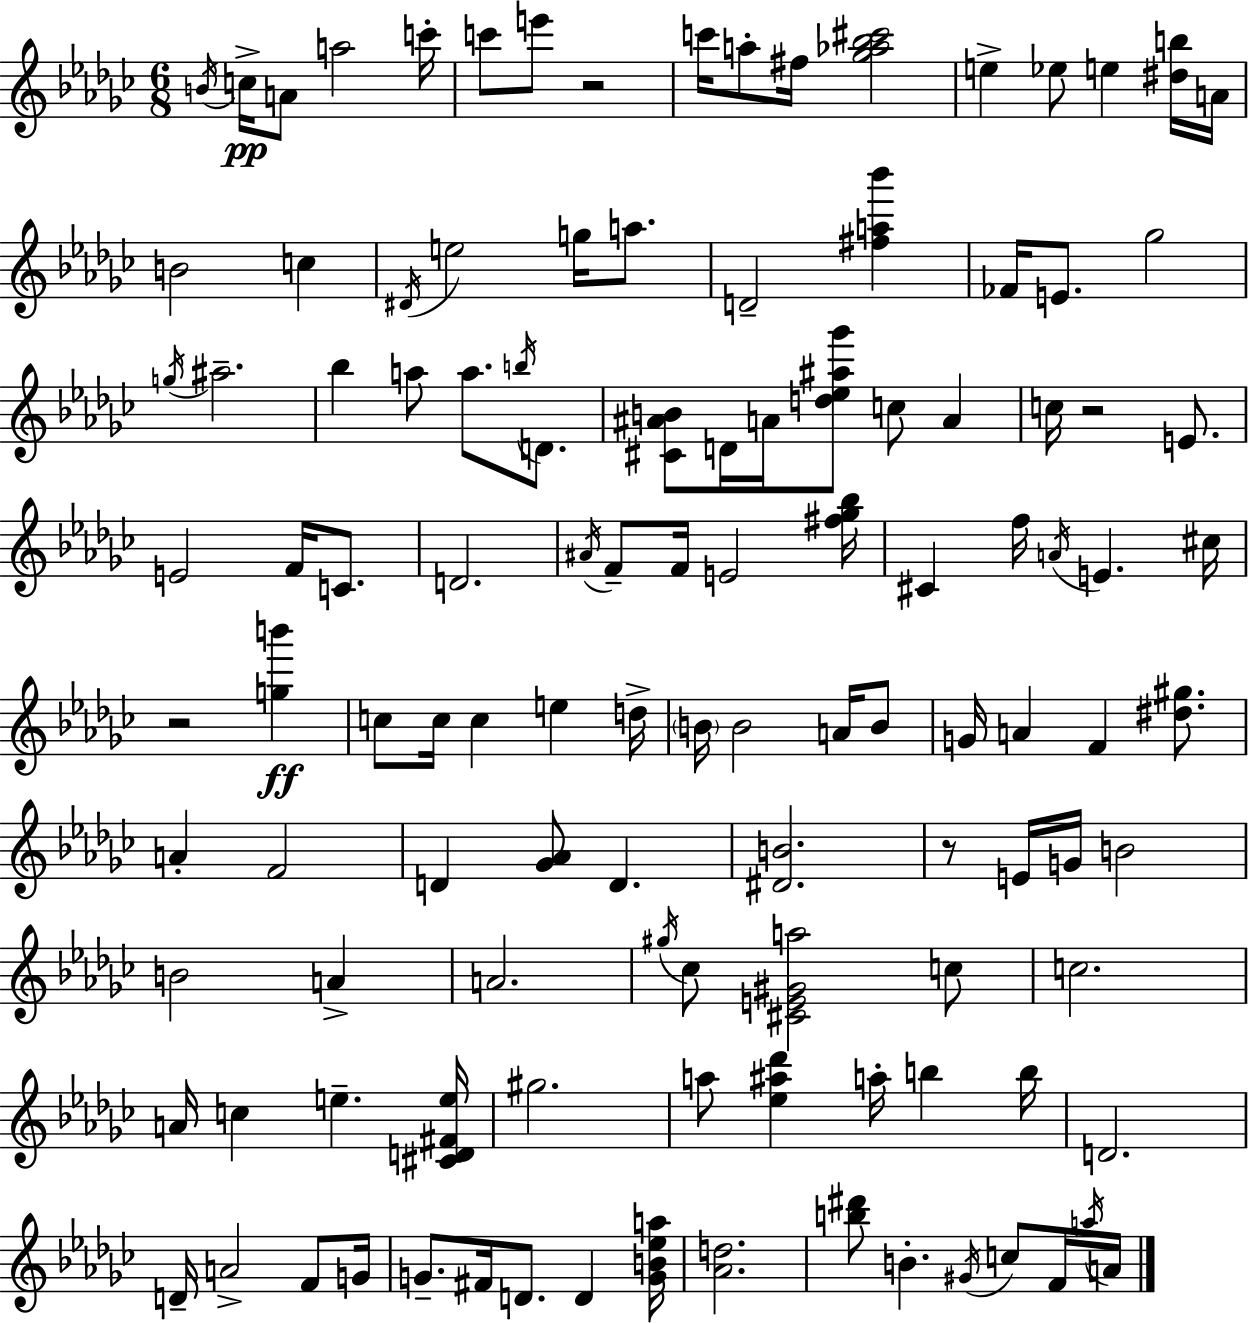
{
  \clef treble
  \numericTimeSignature
  \time 6/8
  \key ees \minor
  \acciaccatura { b'16 }\pp c''16-> a'8 a''2 c'''16-. | c'''8 e'''8 r2 | c'''16 a''8-. fis''16 <ges'' aes'' bes'' cis'''>2 | e''4-> ees''8 e''4 <dis'' b''>16 a'16 | \break b'2 c''4 | \acciaccatura { dis'16 } e''2 g''16 a''8. | d'2-- <fis'' a'' bes'''>4 | fes'16 e'8. ges''2 | \break \acciaccatura { g''16 } ais''2.-- | bes''4 a''8 a''8. \acciaccatura { b''16 } d'8. | <cis' ais' b'>8 d'16 a'16 <d'' ees'' ais'' ges'''>8 c''8 a'4 | c''16 r2 e'8. | \break e'2 f'16 c'8. | d'2. | \acciaccatura { ais'16 } f'8-- f'16 e'2 <fis'' ges'' bes''>16 | cis'4 f''16 \acciaccatura { a'16 } e'4. cis''16 | \break r2 <g'' b'''>4\ff | c''8 c''16 c''4 e''4 d''16-> | \parenthesize b'16 b'2 a'16 b'8 | g'16 a'4 f'4 <dis'' gis''>8. | \break a'4-. f'2 | d'4 <ges' aes'>8 d'4. | <dis' b'>2. | r8 e'16 g'16 b'2 | \break b'2 a'4-> | a'2. | \acciaccatura { gis''16 } ces''8 <cis' e' gis' a''>2 c''8 | c''2. | \break a'16 c''4 e''4.-- <cis' d' fis' e''>16 | gis''2. | a''8 <ees'' ais'' des'''>4 a''16-. b''4 b''16 | d'2. | \break d'16-- a'2-> f'8 g'16 | g'8.-- fis'16 d'8. d'4 <g' b' ees'' a''>16 | <aes' d''>2. | <b'' dis'''>8 b'4.-. \acciaccatura { gis'16 } c''8 f'16 \acciaccatura { a''16 } a'16 | \break \bar "|."
}